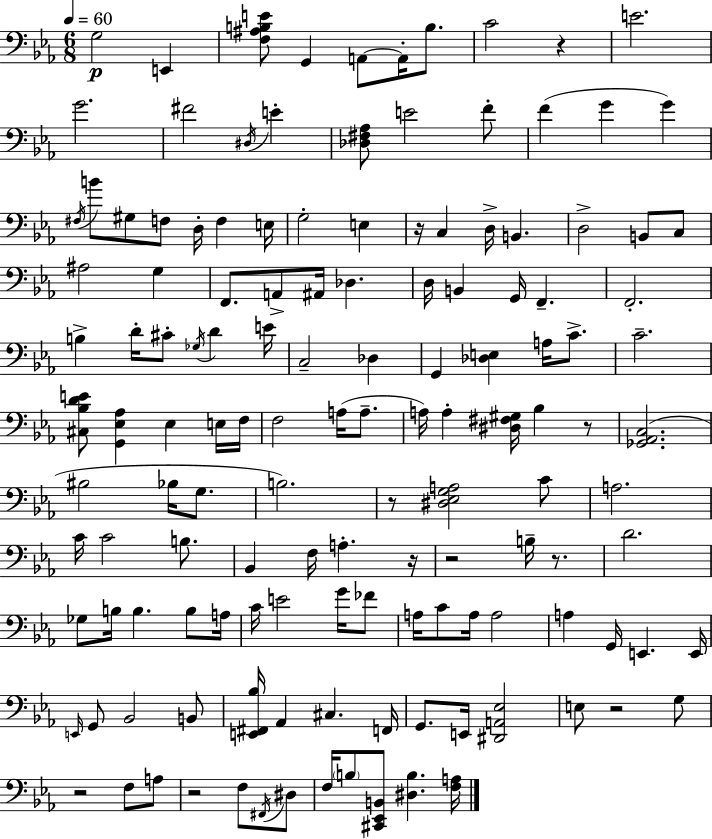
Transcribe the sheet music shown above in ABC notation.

X:1
T:
M:6/8
L:1/8
Q:1/4=60
K:Cm clef=bass
!p!G,4 =E,,2 | [F,^A,=B,=E] G,,2 =A,,- .=A,,/2 =B,3/2 | C4 z2 | =E6 |
G6 | ^F4 {/^D,/2} .=E2 | [_D,^F,A,] =E4 .=F | (F2 G2 G2) |
{/^F,/2} =B ^G, =F, .D,/2 =F,2 =E,/2 | .G,4 =E,2 | z/2 C,2 !accent!D,/2 =B,,3 | !accent!D,4 =B,, C, |
^A,4 G,2 | F,,3/2 !accent!=A,, ^A,,/2 _D,3 | D,/2 =B,,2 G,,/2 !tenuto!F,,3 | .F,,6 |
!accent!=B,2 .D/2 .^C {/_G,/2} D2 =E/2 | !tenuto!C,4 _D,2 | G,,2 [_D,=E,]2 =A,/2 !accent!C3/2 | !tenuto!C6 |
[^C,B,D=E] [G,,_E,A,]2 _E,2 =E,/2 F,/2 | F,4 (=A,/2 !tenuto!=A,3/2 | =A,/2) .=A,2 [^D,^F,^G,]/2 B,2 z | ([_G,,A,,C,]6 |
^B,4 _B,/2 G,3/2 | =B,6) | z [^D,E,G,=A,]4 C | =A,6 |
C/2 C4 =B,3/2 | B,,2 F,/2 .=A,3 z/2 | z4 !tenuto!=B,/2 z3/2 | D6 |
_G, =B,/2 =B,3 =B, =A,/2 | C/2 =E4 G/2 _F | =A,/2 C =A,/2 =A,4 | =A,2 G,,/2 =E,,3 =E,,/2 |
{=E,,/2} G,, B,,4 =B,, | [=E,,^F,,B,]/2 A,,2 ^C,3 =F,,/2 | G,,3/2 =E,,/2 [^D,,=A,,_E,]4 | =E, z4 G, |
z4 F, =A, | z4 F, {/^F,,/2} ^D, | F,/2 =B, [^C,,E,,=B,,] [^D,=B,]3 [F,=A,]/2 |]